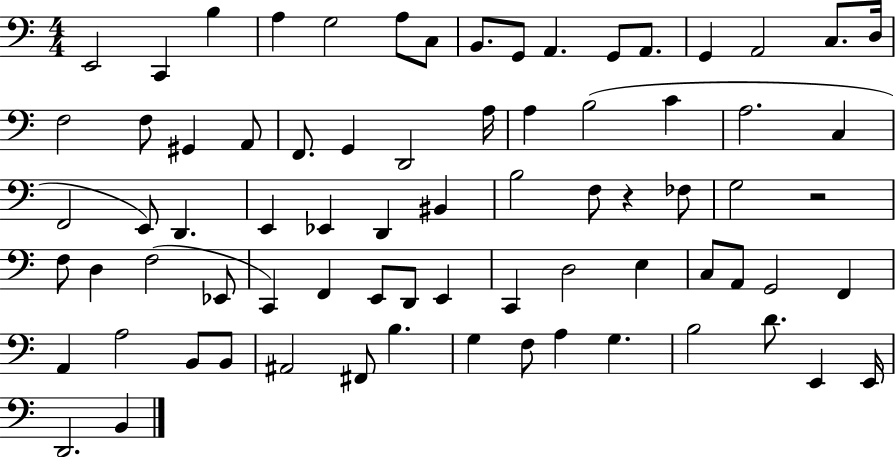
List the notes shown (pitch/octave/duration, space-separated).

E2/h C2/q B3/q A3/q G3/h A3/e C3/e B2/e. G2/e A2/q. G2/e A2/e. G2/q A2/h C3/e. D3/s F3/h F3/e G#2/q A2/e F2/e. G2/q D2/h A3/s A3/q B3/h C4/q A3/h. C3/q F2/h E2/e D2/q. E2/q Eb2/q D2/q B#2/q B3/h F3/e R/q Fb3/e G3/h R/h F3/e D3/q F3/h Eb2/e C2/q F2/q E2/e D2/e E2/q C2/q D3/h E3/q C3/e A2/e G2/h F2/q A2/q A3/h B2/e B2/e A#2/h F#2/e B3/q. G3/q F3/e A3/q G3/q. B3/h D4/e. E2/q E2/s D2/h. B2/q